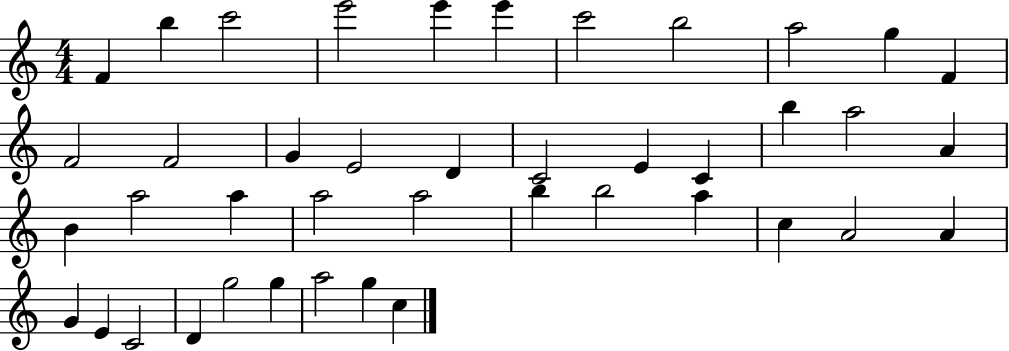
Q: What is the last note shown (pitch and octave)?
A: C5